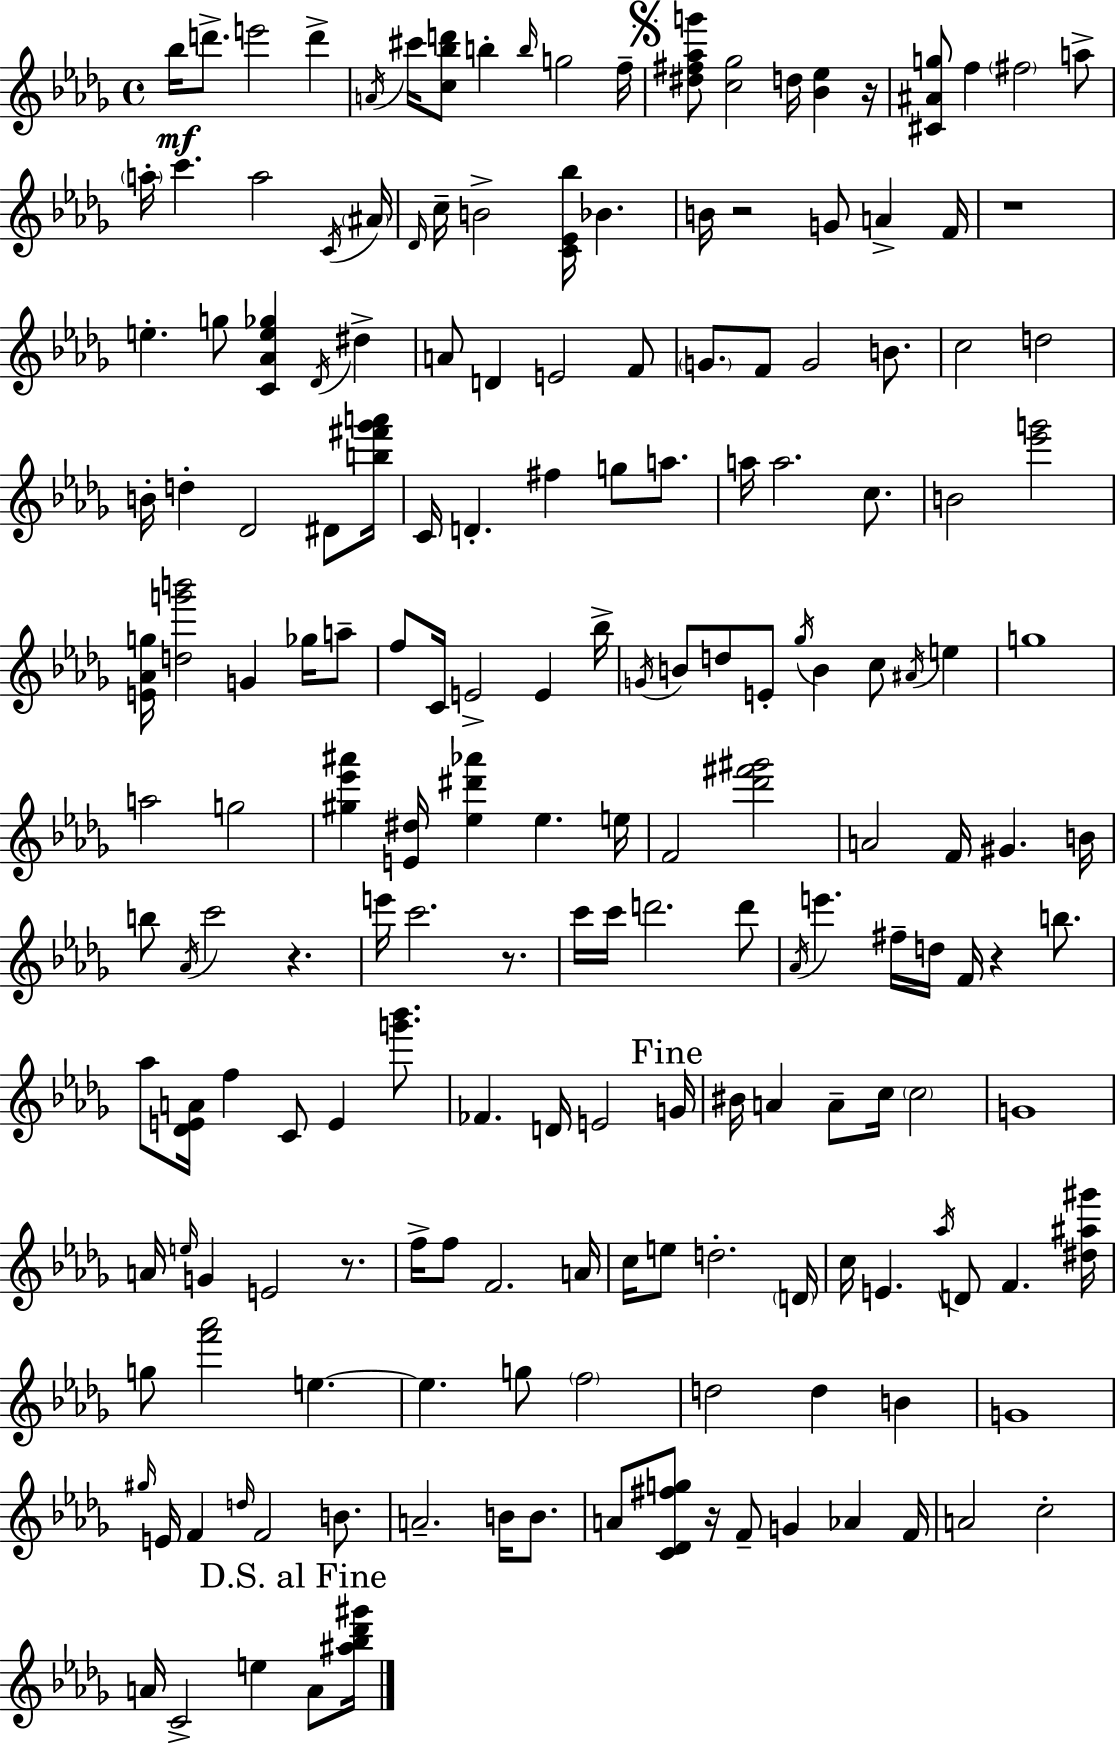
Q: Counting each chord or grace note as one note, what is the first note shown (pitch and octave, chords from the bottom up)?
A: Bb5